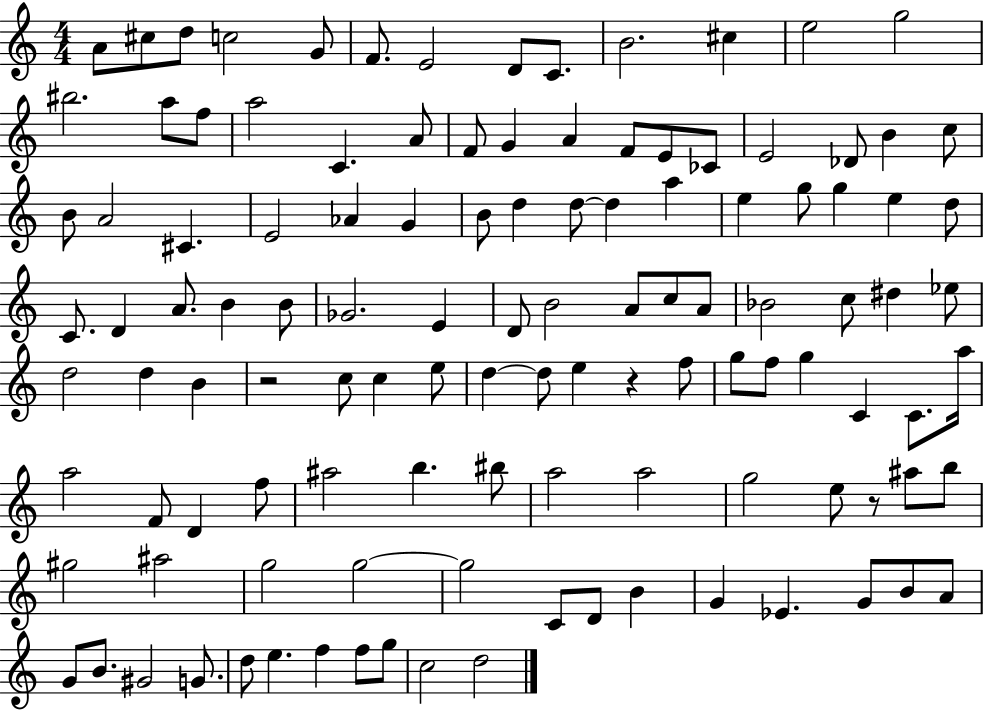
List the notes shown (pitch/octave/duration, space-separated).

A4/e C#5/e D5/e C5/h G4/e F4/e. E4/h D4/e C4/e. B4/h. C#5/q E5/h G5/h B#5/h. A5/e F5/e A5/h C4/q. A4/e F4/e G4/q A4/q F4/e E4/e Cb4/e E4/h Db4/e B4/q C5/e B4/e A4/h C#4/q. E4/h Ab4/q G4/q B4/e D5/q D5/e D5/q A5/q E5/q G5/e G5/q E5/q D5/e C4/e. D4/q A4/e. B4/q B4/e Gb4/h. E4/q D4/e B4/h A4/e C5/e A4/e Bb4/h C5/e D#5/q Eb5/e D5/h D5/q B4/q R/h C5/e C5/q E5/e D5/q D5/e E5/q R/q F5/e G5/e F5/e G5/q C4/q C4/e. A5/s A5/h F4/e D4/q F5/e A#5/h B5/q. B#5/e A5/h A5/h G5/h E5/e R/e A#5/e B5/e G#5/h A#5/h G5/h G5/h G5/h C4/e D4/e B4/q G4/q Eb4/q. G4/e B4/e A4/e G4/e B4/e. G#4/h G4/e. D5/e E5/q. F5/q F5/e G5/e C5/h D5/h